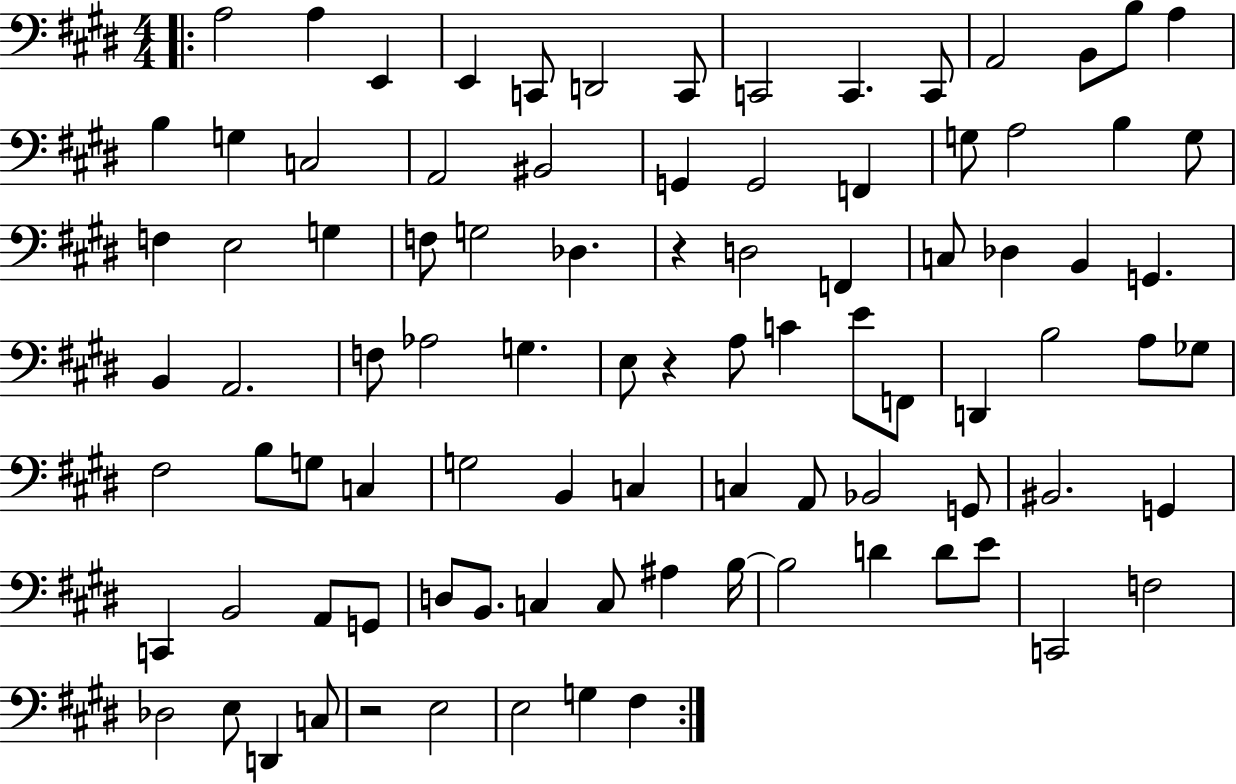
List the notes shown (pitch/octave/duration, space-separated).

A3/h A3/q E2/q E2/q C2/e D2/h C2/e C2/h C2/q. C2/e A2/h B2/e B3/e A3/q B3/q G3/q C3/h A2/h B#2/h G2/q G2/h F2/q G3/e A3/h B3/q G3/e F3/q E3/h G3/q F3/e G3/h Db3/q. R/q D3/h F2/q C3/e Db3/q B2/q G2/q. B2/q A2/h. F3/e Ab3/h G3/q. E3/e R/q A3/e C4/q E4/e F2/e D2/q B3/h A3/e Gb3/e F#3/h B3/e G3/e C3/q G3/h B2/q C3/q C3/q A2/e Bb2/h G2/e B#2/h. G2/q C2/q B2/h A2/e G2/e D3/e B2/e. C3/q C3/e A#3/q B3/s B3/h D4/q D4/e E4/e C2/h F3/h Db3/h E3/e D2/q C3/e R/h E3/h E3/h G3/q F#3/q